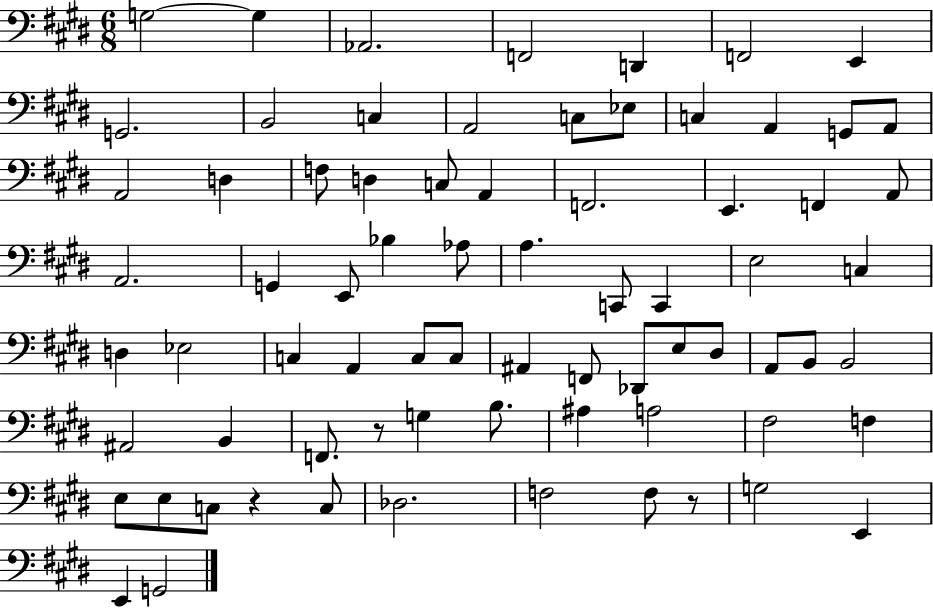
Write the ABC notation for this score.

X:1
T:
M:6/8
L:1/8
K:E clef=bass
=G,4- =G,2 | _A,,6 | =F,,4 =D,,2 | =F,,4 E,,2 |
=G,,6 | B,,4 =C,2 | A,,4 =C, _E, | =C,2 A,,2 =G,, A,, |
A,,4 =D,2 | =F, =D,2 =C, A,,2 | =F,,6 | E,,3 =F,,2 A,, |
A,,6 | =G,,2 E,, _B,2 _A, | A,3 =C,, =C,,2 | E,4 =C,2 |
=D,2 _E,4 | =C,2 A,,2 =C, =C, | ^A,,2 =F,, _D,, E, ^D, | A,, B,, B,,4 |
^A,,4 B,,2 | =F,,3/2 z =G,2 B,3/2 | ^A,2 =A,4 | F,4 =F,2 |
E, E, =C, z2 =C, | _D,6 | =F,4 =F, z | =G,4 E,,2 |
E,,2 =G,,4 |]